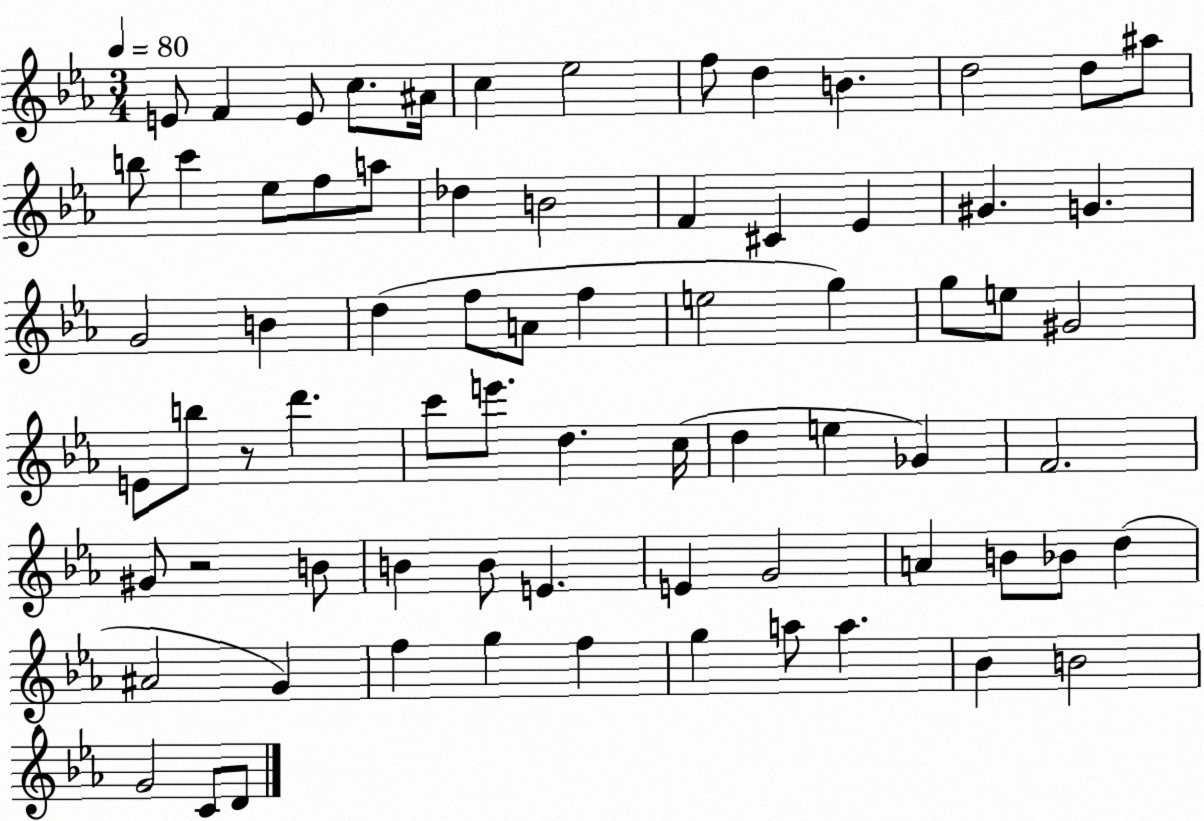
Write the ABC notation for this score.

X:1
T:
M:3/4
L:1/8
Q:1/4=80
K:Eb
=E F2 =E c3/2 ^A/2 | c2 e4 | f d2 =B3 | d4 d ^a |
=b c'2 e f =a | _d2 =B4 | F2 ^C2 E2 | ^G3 =G3 |
G4 =B2 | (d2 f =A f2 | =e4 g2) | g =e ^G4 |
=E =b z d'3 | c' =e'3/2 d3 (c/2 | d2 =e2 _G2) | F6 |
^G z4 =B | =B2 =B =E3 | =E2 G4 | =A2 =B _B (d2 |
^A4 G2) | f2 g2 f2 | g2 =a =a3 | B2 =B4 |
G4 C D |]